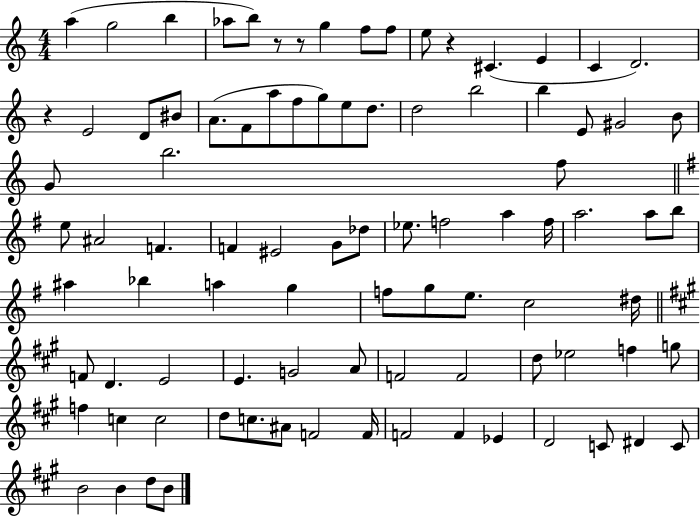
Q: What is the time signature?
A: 4/4